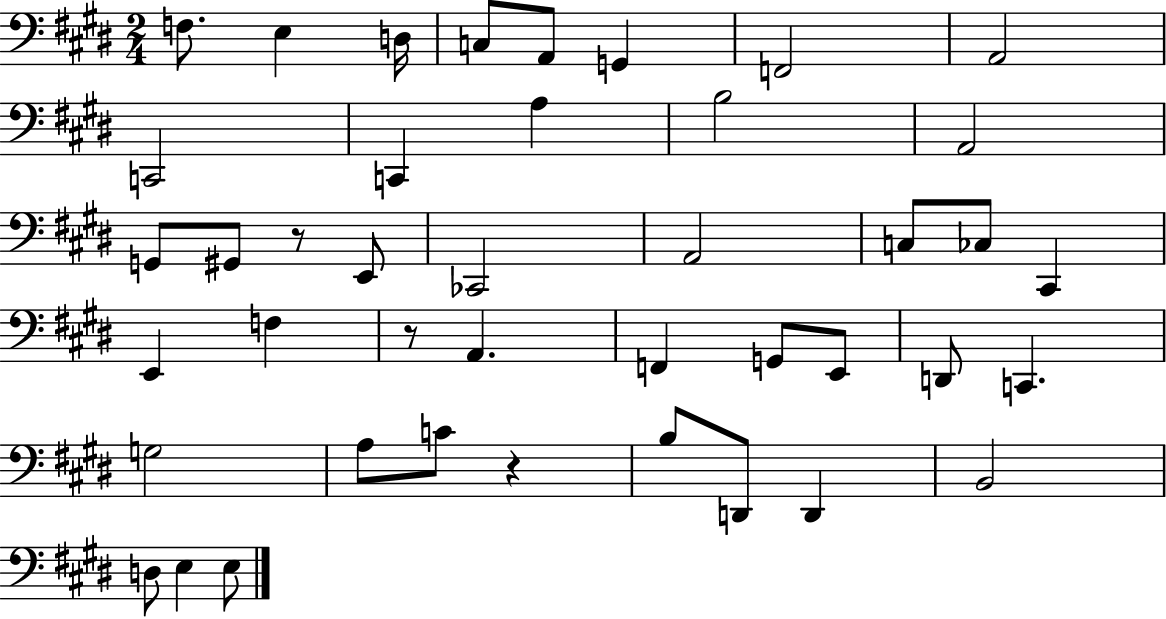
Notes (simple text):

F3/e. E3/q D3/s C3/e A2/e G2/q F2/h A2/h C2/h C2/q A3/q B3/h A2/h G2/e G#2/e R/e E2/e Cb2/h A2/h C3/e Cb3/e C#2/q E2/q F3/q R/e A2/q. F2/q G2/e E2/e D2/e C2/q. G3/h A3/e C4/e R/q B3/e D2/e D2/q B2/h D3/e E3/q E3/e